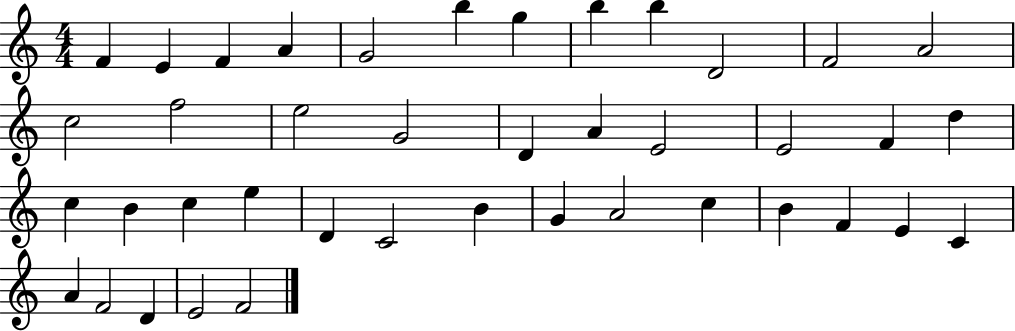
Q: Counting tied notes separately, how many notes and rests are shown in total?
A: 41